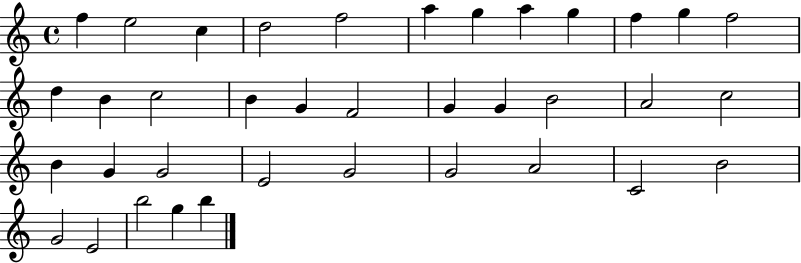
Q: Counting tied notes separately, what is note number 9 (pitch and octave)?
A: G5